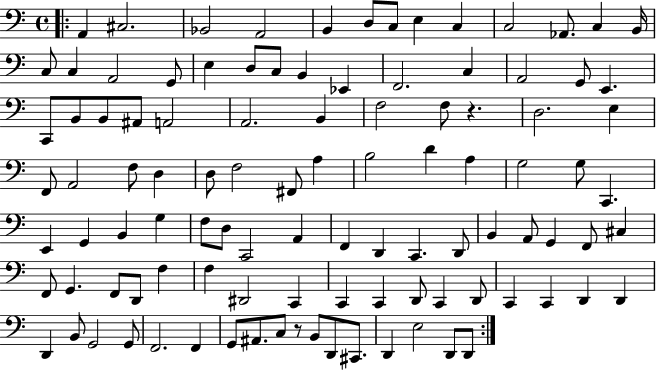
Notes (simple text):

A2/q C#3/h. Bb2/h A2/h B2/q D3/e C3/e E3/q C3/q C3/h Ab2/e. C3/q B2/s C3/e C3/q A2/h G2/e E3/q D3/e C3/e B2/q Eb2/q F2/h. C3/q A2/h G2/e E2/q. C2/e B2/e B2/e A#2/e A2/h A2/h. B2/q F3/h F3/e R/q. D3/h. E3/q F2/e A2/h F3/e D3/q D3/e F3/h F#2/e A3/q B3/h D4/q A3/q G3/h G3/e C2/q. E2/q G2/q B2/q G3/q F3/e D3/e C2/h A2/q F2/q D2/q C2/q. D2/e B2/q A2/e G2/q F2/e C#3/q F2/e G2/q. F2/e D2/e F3/q F3/q D#2/h C2/q C2/q C2/q D2/e C2/q D2/e C2/q C2/q D2/q D2/q D2/q B2/e G2/h G2/e F2/h. F2/q G2/e A#2/e. C3/e R/e B2/e D2/e C#2/e. D2/q E3/h D2/e D2/e